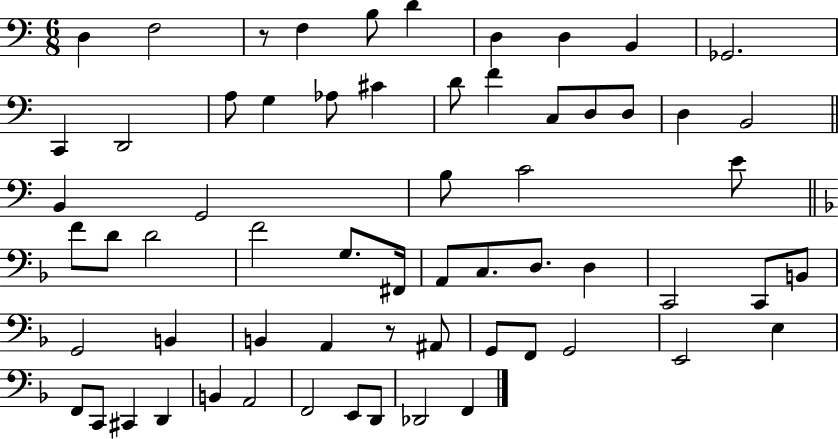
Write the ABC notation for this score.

X:1
T:
M:6/8
L:1/8
K:C clef=bass
D,2 F,4 | z F,2 B, D2 | D,2 D,2 B,,2 | _G,,6 |
C,,2 D,,4 | A, G,2 _A, ^C2 | D F2 C, D, D, | D,2 B,,4 ||
K:Am clef=bass
B,,2 G,,4 | B, C4 E ||
K:F clef=bass
F D D4 | F4 G,3/2 ^F,,/2 | A,, C,3/2 D,3/2 D,2 | C,,4 C,, =B,, |
G,,4 =B,,2 | =B,,2 A,,2 z ^A,, | G,, F,, G,,4 | E,,4 E,2 |
F,, C,, ^C,,2 D,,2 | =B,,2 A,,4 | F,,4 E,, D,, | _D,,4 F,,2 |]